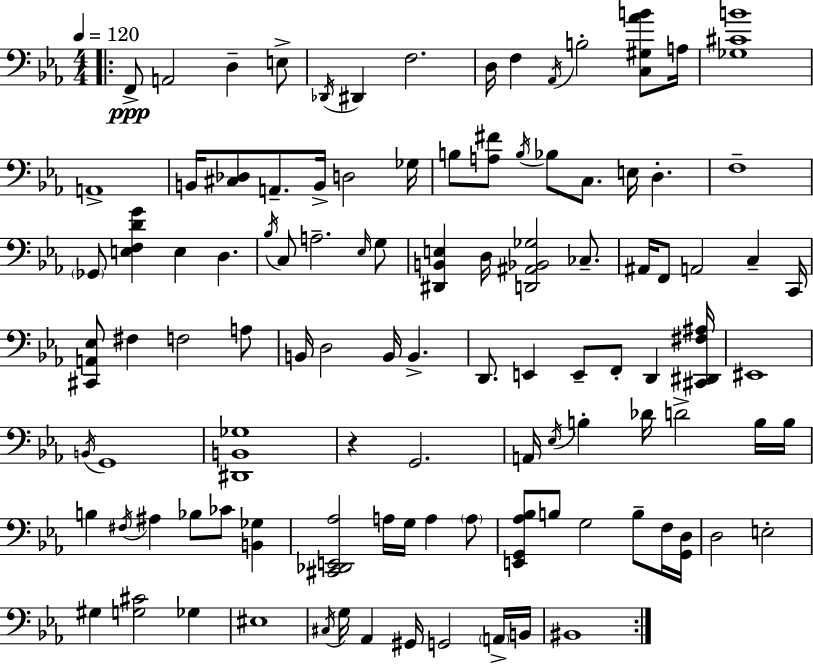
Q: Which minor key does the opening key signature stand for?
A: C minor